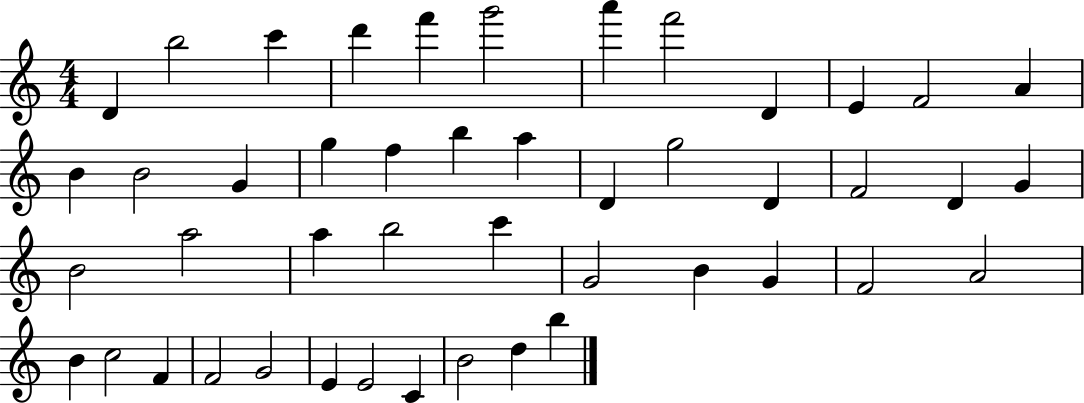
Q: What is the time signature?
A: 4/4